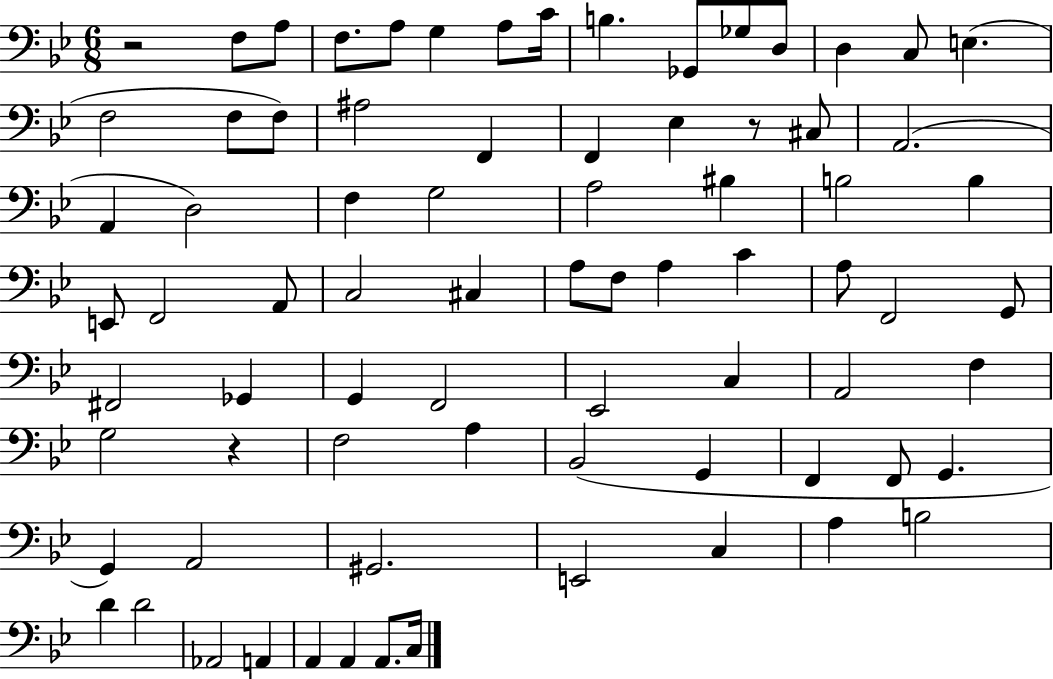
R/h F3/e A3/e F3/e. A3/e G3/q A3/e C4/s B3/q. Gb2/e Gb3/e D3/e D3/q C3/e E3/q. F3/h F3/e F3/e A#3/h F2/q F2/q Eb3/q R/e C#3/e A2/h. A2/q D3/h F3/q G3/h A3/h B#3/q B3/h B3/q E2/e F2/h A2/e C3/h C#3/q A3/e F3/e A3/q C4/q A3/e F2/h G2/e F#2/h Gb2/q G2/q F2/h Eb2/h C3/q A2/h F3/q G3/h R/q F3/h A3/q Bb2/h G2/q F2/q F2/e G2/q. G2/q A2/h G#2/h. E2/h C3/q A3/q B3/h D4/q D4/h Ab2/h A2/q A2/q A2/q A2/e. C3/s